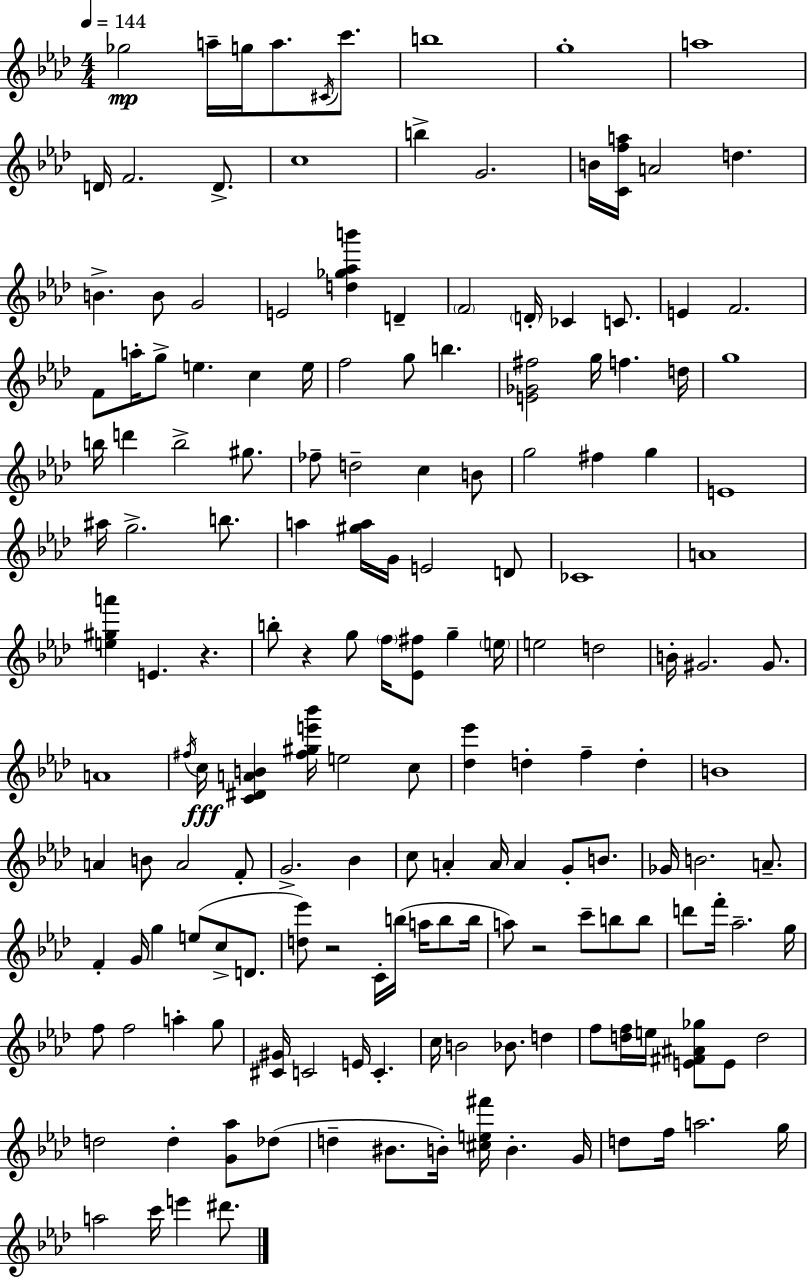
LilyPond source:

{
  \clef treble
  \numericTimeSignature
  \time 4/4
  \key aes \major
  \tempo 4 = 144
  ges''2\mp a''16-- g''16 a''8. \acciaccatura { cis'16 } c'''8. | b''1 | g''1-. | a''1 | \break d'16 f'2. d'8.-> | c''1 | b''4-> g'2. | b'16 <c' f'' a''>16 a'2 d''4. | \break b'4.-> b'8 g'2 | e'2 <d'' ges'' aes'' b'''>4 d'4-- | \parenthesize f'2 \parenthesize d'16-. ces'4 c'8. | e'4 f'2. | \break f'8 a''16-. g''8-> e''4. c''4 e''16 | f''2 g''8 b''4. | <e' ges' fis''>2 g''16 f''4. d''16 | g''1 | \break b''16 d'''4 b''2-> gis''8. | fes''8-- d''2-- c''4 b'8 | g''2 fis''4 g''4 | e'1 | \break ais''16 g''2.-> b''8. | a''4 <gis'' a''>16 g'16 e'2 d'8 | ces'1 | a'1 | \break <e'' gis'' a'''>4 e'4. r4. | b''8-. r4 g''8 \parenthesize f''16 <ees' fis''>8 g''4-- \parenthesize e''16 | e''2 d''2 | b'16-. gis'2. gis'8. | \break a'1 | \acciaccatura { fis''16 }\fff c''16 <c' dis' a' b'>4 <fis'' gis'' e''' bes'''>16 e''2 c''8 | <des'' ees'''>4 d''4-. f''4-- d''4-. | b'1 | \break a'4 b'8 a'2 f'8-. | g'2.-> bes'4 | c''8 a'4-. a'16 a'4 g'8-. b'8. | ges'16 b'2. a'8.-- | \break f'4-. g'16 g''4 e''8( c''8-> d'8. | <d'' ees'''>8) r2 c'16-. b''16( a''16 b''8 b''16 | a''8) r2 c'''8-- b''8 b''8 | d'''8 f'''16-. aes''2.-- g''16 | \break f''8 f''2 a''4-. g''8 | <cis' gis'>16 c'2 e'16 c'4.-. | c''16 b'2 bes'8. d''4 | f''8 <d'' f''>16 e''16 <e' fis' ais' ges''>8 e'8 d''2 | \break d''2 d''4-. <g' aes''>8 des''8( | d''4-- bis'8. b'16-.) <cis'' e'' fis'''>16 b'4.-. g'16 | d''8 f''16 a''2. g''16 | a''2 c'''16 e'''4 dis'''8. | \break \bar "|."
}